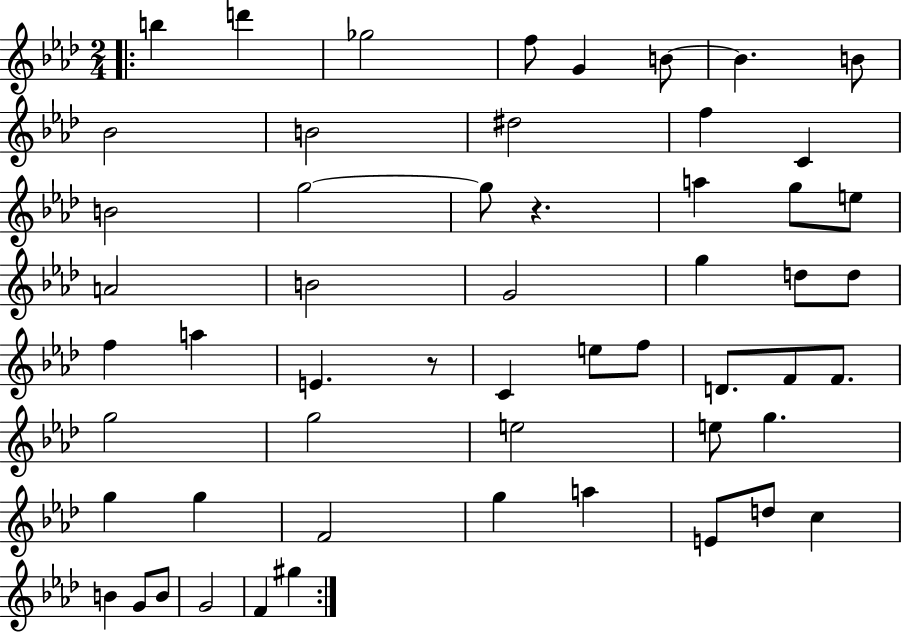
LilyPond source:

{
  \clef treble
  \numericTimeSignature
  \time 2/4
  \key aes \major
  \repeat volta 2 { \bar ".|:" b''4 d'''4 | ges''2 | f''8 g'4 b'8~ | b'4. b'8 | \break bes'2 | b'2 | dis''2 | f''4 c'4 | \break b'2 | g''2~ | g''8 r4. | a''4 g''8 e''8 | \break a'2 | b'2 | g'2 | g''4 d''8 d''8 | \break f''4 a''4 | e'4. r8 | c'4 e''8 f''8 | d'8. f'8 f'8. | \break g''2 | g''2 | e''2 | e''8 g''4. | \break g''4 g''4 | f'2 | g''4 a''4 | e'8 d''8 c''4 | \break b'4 g'8 b'8 | g'2 | f'4 gis''4 | }
}